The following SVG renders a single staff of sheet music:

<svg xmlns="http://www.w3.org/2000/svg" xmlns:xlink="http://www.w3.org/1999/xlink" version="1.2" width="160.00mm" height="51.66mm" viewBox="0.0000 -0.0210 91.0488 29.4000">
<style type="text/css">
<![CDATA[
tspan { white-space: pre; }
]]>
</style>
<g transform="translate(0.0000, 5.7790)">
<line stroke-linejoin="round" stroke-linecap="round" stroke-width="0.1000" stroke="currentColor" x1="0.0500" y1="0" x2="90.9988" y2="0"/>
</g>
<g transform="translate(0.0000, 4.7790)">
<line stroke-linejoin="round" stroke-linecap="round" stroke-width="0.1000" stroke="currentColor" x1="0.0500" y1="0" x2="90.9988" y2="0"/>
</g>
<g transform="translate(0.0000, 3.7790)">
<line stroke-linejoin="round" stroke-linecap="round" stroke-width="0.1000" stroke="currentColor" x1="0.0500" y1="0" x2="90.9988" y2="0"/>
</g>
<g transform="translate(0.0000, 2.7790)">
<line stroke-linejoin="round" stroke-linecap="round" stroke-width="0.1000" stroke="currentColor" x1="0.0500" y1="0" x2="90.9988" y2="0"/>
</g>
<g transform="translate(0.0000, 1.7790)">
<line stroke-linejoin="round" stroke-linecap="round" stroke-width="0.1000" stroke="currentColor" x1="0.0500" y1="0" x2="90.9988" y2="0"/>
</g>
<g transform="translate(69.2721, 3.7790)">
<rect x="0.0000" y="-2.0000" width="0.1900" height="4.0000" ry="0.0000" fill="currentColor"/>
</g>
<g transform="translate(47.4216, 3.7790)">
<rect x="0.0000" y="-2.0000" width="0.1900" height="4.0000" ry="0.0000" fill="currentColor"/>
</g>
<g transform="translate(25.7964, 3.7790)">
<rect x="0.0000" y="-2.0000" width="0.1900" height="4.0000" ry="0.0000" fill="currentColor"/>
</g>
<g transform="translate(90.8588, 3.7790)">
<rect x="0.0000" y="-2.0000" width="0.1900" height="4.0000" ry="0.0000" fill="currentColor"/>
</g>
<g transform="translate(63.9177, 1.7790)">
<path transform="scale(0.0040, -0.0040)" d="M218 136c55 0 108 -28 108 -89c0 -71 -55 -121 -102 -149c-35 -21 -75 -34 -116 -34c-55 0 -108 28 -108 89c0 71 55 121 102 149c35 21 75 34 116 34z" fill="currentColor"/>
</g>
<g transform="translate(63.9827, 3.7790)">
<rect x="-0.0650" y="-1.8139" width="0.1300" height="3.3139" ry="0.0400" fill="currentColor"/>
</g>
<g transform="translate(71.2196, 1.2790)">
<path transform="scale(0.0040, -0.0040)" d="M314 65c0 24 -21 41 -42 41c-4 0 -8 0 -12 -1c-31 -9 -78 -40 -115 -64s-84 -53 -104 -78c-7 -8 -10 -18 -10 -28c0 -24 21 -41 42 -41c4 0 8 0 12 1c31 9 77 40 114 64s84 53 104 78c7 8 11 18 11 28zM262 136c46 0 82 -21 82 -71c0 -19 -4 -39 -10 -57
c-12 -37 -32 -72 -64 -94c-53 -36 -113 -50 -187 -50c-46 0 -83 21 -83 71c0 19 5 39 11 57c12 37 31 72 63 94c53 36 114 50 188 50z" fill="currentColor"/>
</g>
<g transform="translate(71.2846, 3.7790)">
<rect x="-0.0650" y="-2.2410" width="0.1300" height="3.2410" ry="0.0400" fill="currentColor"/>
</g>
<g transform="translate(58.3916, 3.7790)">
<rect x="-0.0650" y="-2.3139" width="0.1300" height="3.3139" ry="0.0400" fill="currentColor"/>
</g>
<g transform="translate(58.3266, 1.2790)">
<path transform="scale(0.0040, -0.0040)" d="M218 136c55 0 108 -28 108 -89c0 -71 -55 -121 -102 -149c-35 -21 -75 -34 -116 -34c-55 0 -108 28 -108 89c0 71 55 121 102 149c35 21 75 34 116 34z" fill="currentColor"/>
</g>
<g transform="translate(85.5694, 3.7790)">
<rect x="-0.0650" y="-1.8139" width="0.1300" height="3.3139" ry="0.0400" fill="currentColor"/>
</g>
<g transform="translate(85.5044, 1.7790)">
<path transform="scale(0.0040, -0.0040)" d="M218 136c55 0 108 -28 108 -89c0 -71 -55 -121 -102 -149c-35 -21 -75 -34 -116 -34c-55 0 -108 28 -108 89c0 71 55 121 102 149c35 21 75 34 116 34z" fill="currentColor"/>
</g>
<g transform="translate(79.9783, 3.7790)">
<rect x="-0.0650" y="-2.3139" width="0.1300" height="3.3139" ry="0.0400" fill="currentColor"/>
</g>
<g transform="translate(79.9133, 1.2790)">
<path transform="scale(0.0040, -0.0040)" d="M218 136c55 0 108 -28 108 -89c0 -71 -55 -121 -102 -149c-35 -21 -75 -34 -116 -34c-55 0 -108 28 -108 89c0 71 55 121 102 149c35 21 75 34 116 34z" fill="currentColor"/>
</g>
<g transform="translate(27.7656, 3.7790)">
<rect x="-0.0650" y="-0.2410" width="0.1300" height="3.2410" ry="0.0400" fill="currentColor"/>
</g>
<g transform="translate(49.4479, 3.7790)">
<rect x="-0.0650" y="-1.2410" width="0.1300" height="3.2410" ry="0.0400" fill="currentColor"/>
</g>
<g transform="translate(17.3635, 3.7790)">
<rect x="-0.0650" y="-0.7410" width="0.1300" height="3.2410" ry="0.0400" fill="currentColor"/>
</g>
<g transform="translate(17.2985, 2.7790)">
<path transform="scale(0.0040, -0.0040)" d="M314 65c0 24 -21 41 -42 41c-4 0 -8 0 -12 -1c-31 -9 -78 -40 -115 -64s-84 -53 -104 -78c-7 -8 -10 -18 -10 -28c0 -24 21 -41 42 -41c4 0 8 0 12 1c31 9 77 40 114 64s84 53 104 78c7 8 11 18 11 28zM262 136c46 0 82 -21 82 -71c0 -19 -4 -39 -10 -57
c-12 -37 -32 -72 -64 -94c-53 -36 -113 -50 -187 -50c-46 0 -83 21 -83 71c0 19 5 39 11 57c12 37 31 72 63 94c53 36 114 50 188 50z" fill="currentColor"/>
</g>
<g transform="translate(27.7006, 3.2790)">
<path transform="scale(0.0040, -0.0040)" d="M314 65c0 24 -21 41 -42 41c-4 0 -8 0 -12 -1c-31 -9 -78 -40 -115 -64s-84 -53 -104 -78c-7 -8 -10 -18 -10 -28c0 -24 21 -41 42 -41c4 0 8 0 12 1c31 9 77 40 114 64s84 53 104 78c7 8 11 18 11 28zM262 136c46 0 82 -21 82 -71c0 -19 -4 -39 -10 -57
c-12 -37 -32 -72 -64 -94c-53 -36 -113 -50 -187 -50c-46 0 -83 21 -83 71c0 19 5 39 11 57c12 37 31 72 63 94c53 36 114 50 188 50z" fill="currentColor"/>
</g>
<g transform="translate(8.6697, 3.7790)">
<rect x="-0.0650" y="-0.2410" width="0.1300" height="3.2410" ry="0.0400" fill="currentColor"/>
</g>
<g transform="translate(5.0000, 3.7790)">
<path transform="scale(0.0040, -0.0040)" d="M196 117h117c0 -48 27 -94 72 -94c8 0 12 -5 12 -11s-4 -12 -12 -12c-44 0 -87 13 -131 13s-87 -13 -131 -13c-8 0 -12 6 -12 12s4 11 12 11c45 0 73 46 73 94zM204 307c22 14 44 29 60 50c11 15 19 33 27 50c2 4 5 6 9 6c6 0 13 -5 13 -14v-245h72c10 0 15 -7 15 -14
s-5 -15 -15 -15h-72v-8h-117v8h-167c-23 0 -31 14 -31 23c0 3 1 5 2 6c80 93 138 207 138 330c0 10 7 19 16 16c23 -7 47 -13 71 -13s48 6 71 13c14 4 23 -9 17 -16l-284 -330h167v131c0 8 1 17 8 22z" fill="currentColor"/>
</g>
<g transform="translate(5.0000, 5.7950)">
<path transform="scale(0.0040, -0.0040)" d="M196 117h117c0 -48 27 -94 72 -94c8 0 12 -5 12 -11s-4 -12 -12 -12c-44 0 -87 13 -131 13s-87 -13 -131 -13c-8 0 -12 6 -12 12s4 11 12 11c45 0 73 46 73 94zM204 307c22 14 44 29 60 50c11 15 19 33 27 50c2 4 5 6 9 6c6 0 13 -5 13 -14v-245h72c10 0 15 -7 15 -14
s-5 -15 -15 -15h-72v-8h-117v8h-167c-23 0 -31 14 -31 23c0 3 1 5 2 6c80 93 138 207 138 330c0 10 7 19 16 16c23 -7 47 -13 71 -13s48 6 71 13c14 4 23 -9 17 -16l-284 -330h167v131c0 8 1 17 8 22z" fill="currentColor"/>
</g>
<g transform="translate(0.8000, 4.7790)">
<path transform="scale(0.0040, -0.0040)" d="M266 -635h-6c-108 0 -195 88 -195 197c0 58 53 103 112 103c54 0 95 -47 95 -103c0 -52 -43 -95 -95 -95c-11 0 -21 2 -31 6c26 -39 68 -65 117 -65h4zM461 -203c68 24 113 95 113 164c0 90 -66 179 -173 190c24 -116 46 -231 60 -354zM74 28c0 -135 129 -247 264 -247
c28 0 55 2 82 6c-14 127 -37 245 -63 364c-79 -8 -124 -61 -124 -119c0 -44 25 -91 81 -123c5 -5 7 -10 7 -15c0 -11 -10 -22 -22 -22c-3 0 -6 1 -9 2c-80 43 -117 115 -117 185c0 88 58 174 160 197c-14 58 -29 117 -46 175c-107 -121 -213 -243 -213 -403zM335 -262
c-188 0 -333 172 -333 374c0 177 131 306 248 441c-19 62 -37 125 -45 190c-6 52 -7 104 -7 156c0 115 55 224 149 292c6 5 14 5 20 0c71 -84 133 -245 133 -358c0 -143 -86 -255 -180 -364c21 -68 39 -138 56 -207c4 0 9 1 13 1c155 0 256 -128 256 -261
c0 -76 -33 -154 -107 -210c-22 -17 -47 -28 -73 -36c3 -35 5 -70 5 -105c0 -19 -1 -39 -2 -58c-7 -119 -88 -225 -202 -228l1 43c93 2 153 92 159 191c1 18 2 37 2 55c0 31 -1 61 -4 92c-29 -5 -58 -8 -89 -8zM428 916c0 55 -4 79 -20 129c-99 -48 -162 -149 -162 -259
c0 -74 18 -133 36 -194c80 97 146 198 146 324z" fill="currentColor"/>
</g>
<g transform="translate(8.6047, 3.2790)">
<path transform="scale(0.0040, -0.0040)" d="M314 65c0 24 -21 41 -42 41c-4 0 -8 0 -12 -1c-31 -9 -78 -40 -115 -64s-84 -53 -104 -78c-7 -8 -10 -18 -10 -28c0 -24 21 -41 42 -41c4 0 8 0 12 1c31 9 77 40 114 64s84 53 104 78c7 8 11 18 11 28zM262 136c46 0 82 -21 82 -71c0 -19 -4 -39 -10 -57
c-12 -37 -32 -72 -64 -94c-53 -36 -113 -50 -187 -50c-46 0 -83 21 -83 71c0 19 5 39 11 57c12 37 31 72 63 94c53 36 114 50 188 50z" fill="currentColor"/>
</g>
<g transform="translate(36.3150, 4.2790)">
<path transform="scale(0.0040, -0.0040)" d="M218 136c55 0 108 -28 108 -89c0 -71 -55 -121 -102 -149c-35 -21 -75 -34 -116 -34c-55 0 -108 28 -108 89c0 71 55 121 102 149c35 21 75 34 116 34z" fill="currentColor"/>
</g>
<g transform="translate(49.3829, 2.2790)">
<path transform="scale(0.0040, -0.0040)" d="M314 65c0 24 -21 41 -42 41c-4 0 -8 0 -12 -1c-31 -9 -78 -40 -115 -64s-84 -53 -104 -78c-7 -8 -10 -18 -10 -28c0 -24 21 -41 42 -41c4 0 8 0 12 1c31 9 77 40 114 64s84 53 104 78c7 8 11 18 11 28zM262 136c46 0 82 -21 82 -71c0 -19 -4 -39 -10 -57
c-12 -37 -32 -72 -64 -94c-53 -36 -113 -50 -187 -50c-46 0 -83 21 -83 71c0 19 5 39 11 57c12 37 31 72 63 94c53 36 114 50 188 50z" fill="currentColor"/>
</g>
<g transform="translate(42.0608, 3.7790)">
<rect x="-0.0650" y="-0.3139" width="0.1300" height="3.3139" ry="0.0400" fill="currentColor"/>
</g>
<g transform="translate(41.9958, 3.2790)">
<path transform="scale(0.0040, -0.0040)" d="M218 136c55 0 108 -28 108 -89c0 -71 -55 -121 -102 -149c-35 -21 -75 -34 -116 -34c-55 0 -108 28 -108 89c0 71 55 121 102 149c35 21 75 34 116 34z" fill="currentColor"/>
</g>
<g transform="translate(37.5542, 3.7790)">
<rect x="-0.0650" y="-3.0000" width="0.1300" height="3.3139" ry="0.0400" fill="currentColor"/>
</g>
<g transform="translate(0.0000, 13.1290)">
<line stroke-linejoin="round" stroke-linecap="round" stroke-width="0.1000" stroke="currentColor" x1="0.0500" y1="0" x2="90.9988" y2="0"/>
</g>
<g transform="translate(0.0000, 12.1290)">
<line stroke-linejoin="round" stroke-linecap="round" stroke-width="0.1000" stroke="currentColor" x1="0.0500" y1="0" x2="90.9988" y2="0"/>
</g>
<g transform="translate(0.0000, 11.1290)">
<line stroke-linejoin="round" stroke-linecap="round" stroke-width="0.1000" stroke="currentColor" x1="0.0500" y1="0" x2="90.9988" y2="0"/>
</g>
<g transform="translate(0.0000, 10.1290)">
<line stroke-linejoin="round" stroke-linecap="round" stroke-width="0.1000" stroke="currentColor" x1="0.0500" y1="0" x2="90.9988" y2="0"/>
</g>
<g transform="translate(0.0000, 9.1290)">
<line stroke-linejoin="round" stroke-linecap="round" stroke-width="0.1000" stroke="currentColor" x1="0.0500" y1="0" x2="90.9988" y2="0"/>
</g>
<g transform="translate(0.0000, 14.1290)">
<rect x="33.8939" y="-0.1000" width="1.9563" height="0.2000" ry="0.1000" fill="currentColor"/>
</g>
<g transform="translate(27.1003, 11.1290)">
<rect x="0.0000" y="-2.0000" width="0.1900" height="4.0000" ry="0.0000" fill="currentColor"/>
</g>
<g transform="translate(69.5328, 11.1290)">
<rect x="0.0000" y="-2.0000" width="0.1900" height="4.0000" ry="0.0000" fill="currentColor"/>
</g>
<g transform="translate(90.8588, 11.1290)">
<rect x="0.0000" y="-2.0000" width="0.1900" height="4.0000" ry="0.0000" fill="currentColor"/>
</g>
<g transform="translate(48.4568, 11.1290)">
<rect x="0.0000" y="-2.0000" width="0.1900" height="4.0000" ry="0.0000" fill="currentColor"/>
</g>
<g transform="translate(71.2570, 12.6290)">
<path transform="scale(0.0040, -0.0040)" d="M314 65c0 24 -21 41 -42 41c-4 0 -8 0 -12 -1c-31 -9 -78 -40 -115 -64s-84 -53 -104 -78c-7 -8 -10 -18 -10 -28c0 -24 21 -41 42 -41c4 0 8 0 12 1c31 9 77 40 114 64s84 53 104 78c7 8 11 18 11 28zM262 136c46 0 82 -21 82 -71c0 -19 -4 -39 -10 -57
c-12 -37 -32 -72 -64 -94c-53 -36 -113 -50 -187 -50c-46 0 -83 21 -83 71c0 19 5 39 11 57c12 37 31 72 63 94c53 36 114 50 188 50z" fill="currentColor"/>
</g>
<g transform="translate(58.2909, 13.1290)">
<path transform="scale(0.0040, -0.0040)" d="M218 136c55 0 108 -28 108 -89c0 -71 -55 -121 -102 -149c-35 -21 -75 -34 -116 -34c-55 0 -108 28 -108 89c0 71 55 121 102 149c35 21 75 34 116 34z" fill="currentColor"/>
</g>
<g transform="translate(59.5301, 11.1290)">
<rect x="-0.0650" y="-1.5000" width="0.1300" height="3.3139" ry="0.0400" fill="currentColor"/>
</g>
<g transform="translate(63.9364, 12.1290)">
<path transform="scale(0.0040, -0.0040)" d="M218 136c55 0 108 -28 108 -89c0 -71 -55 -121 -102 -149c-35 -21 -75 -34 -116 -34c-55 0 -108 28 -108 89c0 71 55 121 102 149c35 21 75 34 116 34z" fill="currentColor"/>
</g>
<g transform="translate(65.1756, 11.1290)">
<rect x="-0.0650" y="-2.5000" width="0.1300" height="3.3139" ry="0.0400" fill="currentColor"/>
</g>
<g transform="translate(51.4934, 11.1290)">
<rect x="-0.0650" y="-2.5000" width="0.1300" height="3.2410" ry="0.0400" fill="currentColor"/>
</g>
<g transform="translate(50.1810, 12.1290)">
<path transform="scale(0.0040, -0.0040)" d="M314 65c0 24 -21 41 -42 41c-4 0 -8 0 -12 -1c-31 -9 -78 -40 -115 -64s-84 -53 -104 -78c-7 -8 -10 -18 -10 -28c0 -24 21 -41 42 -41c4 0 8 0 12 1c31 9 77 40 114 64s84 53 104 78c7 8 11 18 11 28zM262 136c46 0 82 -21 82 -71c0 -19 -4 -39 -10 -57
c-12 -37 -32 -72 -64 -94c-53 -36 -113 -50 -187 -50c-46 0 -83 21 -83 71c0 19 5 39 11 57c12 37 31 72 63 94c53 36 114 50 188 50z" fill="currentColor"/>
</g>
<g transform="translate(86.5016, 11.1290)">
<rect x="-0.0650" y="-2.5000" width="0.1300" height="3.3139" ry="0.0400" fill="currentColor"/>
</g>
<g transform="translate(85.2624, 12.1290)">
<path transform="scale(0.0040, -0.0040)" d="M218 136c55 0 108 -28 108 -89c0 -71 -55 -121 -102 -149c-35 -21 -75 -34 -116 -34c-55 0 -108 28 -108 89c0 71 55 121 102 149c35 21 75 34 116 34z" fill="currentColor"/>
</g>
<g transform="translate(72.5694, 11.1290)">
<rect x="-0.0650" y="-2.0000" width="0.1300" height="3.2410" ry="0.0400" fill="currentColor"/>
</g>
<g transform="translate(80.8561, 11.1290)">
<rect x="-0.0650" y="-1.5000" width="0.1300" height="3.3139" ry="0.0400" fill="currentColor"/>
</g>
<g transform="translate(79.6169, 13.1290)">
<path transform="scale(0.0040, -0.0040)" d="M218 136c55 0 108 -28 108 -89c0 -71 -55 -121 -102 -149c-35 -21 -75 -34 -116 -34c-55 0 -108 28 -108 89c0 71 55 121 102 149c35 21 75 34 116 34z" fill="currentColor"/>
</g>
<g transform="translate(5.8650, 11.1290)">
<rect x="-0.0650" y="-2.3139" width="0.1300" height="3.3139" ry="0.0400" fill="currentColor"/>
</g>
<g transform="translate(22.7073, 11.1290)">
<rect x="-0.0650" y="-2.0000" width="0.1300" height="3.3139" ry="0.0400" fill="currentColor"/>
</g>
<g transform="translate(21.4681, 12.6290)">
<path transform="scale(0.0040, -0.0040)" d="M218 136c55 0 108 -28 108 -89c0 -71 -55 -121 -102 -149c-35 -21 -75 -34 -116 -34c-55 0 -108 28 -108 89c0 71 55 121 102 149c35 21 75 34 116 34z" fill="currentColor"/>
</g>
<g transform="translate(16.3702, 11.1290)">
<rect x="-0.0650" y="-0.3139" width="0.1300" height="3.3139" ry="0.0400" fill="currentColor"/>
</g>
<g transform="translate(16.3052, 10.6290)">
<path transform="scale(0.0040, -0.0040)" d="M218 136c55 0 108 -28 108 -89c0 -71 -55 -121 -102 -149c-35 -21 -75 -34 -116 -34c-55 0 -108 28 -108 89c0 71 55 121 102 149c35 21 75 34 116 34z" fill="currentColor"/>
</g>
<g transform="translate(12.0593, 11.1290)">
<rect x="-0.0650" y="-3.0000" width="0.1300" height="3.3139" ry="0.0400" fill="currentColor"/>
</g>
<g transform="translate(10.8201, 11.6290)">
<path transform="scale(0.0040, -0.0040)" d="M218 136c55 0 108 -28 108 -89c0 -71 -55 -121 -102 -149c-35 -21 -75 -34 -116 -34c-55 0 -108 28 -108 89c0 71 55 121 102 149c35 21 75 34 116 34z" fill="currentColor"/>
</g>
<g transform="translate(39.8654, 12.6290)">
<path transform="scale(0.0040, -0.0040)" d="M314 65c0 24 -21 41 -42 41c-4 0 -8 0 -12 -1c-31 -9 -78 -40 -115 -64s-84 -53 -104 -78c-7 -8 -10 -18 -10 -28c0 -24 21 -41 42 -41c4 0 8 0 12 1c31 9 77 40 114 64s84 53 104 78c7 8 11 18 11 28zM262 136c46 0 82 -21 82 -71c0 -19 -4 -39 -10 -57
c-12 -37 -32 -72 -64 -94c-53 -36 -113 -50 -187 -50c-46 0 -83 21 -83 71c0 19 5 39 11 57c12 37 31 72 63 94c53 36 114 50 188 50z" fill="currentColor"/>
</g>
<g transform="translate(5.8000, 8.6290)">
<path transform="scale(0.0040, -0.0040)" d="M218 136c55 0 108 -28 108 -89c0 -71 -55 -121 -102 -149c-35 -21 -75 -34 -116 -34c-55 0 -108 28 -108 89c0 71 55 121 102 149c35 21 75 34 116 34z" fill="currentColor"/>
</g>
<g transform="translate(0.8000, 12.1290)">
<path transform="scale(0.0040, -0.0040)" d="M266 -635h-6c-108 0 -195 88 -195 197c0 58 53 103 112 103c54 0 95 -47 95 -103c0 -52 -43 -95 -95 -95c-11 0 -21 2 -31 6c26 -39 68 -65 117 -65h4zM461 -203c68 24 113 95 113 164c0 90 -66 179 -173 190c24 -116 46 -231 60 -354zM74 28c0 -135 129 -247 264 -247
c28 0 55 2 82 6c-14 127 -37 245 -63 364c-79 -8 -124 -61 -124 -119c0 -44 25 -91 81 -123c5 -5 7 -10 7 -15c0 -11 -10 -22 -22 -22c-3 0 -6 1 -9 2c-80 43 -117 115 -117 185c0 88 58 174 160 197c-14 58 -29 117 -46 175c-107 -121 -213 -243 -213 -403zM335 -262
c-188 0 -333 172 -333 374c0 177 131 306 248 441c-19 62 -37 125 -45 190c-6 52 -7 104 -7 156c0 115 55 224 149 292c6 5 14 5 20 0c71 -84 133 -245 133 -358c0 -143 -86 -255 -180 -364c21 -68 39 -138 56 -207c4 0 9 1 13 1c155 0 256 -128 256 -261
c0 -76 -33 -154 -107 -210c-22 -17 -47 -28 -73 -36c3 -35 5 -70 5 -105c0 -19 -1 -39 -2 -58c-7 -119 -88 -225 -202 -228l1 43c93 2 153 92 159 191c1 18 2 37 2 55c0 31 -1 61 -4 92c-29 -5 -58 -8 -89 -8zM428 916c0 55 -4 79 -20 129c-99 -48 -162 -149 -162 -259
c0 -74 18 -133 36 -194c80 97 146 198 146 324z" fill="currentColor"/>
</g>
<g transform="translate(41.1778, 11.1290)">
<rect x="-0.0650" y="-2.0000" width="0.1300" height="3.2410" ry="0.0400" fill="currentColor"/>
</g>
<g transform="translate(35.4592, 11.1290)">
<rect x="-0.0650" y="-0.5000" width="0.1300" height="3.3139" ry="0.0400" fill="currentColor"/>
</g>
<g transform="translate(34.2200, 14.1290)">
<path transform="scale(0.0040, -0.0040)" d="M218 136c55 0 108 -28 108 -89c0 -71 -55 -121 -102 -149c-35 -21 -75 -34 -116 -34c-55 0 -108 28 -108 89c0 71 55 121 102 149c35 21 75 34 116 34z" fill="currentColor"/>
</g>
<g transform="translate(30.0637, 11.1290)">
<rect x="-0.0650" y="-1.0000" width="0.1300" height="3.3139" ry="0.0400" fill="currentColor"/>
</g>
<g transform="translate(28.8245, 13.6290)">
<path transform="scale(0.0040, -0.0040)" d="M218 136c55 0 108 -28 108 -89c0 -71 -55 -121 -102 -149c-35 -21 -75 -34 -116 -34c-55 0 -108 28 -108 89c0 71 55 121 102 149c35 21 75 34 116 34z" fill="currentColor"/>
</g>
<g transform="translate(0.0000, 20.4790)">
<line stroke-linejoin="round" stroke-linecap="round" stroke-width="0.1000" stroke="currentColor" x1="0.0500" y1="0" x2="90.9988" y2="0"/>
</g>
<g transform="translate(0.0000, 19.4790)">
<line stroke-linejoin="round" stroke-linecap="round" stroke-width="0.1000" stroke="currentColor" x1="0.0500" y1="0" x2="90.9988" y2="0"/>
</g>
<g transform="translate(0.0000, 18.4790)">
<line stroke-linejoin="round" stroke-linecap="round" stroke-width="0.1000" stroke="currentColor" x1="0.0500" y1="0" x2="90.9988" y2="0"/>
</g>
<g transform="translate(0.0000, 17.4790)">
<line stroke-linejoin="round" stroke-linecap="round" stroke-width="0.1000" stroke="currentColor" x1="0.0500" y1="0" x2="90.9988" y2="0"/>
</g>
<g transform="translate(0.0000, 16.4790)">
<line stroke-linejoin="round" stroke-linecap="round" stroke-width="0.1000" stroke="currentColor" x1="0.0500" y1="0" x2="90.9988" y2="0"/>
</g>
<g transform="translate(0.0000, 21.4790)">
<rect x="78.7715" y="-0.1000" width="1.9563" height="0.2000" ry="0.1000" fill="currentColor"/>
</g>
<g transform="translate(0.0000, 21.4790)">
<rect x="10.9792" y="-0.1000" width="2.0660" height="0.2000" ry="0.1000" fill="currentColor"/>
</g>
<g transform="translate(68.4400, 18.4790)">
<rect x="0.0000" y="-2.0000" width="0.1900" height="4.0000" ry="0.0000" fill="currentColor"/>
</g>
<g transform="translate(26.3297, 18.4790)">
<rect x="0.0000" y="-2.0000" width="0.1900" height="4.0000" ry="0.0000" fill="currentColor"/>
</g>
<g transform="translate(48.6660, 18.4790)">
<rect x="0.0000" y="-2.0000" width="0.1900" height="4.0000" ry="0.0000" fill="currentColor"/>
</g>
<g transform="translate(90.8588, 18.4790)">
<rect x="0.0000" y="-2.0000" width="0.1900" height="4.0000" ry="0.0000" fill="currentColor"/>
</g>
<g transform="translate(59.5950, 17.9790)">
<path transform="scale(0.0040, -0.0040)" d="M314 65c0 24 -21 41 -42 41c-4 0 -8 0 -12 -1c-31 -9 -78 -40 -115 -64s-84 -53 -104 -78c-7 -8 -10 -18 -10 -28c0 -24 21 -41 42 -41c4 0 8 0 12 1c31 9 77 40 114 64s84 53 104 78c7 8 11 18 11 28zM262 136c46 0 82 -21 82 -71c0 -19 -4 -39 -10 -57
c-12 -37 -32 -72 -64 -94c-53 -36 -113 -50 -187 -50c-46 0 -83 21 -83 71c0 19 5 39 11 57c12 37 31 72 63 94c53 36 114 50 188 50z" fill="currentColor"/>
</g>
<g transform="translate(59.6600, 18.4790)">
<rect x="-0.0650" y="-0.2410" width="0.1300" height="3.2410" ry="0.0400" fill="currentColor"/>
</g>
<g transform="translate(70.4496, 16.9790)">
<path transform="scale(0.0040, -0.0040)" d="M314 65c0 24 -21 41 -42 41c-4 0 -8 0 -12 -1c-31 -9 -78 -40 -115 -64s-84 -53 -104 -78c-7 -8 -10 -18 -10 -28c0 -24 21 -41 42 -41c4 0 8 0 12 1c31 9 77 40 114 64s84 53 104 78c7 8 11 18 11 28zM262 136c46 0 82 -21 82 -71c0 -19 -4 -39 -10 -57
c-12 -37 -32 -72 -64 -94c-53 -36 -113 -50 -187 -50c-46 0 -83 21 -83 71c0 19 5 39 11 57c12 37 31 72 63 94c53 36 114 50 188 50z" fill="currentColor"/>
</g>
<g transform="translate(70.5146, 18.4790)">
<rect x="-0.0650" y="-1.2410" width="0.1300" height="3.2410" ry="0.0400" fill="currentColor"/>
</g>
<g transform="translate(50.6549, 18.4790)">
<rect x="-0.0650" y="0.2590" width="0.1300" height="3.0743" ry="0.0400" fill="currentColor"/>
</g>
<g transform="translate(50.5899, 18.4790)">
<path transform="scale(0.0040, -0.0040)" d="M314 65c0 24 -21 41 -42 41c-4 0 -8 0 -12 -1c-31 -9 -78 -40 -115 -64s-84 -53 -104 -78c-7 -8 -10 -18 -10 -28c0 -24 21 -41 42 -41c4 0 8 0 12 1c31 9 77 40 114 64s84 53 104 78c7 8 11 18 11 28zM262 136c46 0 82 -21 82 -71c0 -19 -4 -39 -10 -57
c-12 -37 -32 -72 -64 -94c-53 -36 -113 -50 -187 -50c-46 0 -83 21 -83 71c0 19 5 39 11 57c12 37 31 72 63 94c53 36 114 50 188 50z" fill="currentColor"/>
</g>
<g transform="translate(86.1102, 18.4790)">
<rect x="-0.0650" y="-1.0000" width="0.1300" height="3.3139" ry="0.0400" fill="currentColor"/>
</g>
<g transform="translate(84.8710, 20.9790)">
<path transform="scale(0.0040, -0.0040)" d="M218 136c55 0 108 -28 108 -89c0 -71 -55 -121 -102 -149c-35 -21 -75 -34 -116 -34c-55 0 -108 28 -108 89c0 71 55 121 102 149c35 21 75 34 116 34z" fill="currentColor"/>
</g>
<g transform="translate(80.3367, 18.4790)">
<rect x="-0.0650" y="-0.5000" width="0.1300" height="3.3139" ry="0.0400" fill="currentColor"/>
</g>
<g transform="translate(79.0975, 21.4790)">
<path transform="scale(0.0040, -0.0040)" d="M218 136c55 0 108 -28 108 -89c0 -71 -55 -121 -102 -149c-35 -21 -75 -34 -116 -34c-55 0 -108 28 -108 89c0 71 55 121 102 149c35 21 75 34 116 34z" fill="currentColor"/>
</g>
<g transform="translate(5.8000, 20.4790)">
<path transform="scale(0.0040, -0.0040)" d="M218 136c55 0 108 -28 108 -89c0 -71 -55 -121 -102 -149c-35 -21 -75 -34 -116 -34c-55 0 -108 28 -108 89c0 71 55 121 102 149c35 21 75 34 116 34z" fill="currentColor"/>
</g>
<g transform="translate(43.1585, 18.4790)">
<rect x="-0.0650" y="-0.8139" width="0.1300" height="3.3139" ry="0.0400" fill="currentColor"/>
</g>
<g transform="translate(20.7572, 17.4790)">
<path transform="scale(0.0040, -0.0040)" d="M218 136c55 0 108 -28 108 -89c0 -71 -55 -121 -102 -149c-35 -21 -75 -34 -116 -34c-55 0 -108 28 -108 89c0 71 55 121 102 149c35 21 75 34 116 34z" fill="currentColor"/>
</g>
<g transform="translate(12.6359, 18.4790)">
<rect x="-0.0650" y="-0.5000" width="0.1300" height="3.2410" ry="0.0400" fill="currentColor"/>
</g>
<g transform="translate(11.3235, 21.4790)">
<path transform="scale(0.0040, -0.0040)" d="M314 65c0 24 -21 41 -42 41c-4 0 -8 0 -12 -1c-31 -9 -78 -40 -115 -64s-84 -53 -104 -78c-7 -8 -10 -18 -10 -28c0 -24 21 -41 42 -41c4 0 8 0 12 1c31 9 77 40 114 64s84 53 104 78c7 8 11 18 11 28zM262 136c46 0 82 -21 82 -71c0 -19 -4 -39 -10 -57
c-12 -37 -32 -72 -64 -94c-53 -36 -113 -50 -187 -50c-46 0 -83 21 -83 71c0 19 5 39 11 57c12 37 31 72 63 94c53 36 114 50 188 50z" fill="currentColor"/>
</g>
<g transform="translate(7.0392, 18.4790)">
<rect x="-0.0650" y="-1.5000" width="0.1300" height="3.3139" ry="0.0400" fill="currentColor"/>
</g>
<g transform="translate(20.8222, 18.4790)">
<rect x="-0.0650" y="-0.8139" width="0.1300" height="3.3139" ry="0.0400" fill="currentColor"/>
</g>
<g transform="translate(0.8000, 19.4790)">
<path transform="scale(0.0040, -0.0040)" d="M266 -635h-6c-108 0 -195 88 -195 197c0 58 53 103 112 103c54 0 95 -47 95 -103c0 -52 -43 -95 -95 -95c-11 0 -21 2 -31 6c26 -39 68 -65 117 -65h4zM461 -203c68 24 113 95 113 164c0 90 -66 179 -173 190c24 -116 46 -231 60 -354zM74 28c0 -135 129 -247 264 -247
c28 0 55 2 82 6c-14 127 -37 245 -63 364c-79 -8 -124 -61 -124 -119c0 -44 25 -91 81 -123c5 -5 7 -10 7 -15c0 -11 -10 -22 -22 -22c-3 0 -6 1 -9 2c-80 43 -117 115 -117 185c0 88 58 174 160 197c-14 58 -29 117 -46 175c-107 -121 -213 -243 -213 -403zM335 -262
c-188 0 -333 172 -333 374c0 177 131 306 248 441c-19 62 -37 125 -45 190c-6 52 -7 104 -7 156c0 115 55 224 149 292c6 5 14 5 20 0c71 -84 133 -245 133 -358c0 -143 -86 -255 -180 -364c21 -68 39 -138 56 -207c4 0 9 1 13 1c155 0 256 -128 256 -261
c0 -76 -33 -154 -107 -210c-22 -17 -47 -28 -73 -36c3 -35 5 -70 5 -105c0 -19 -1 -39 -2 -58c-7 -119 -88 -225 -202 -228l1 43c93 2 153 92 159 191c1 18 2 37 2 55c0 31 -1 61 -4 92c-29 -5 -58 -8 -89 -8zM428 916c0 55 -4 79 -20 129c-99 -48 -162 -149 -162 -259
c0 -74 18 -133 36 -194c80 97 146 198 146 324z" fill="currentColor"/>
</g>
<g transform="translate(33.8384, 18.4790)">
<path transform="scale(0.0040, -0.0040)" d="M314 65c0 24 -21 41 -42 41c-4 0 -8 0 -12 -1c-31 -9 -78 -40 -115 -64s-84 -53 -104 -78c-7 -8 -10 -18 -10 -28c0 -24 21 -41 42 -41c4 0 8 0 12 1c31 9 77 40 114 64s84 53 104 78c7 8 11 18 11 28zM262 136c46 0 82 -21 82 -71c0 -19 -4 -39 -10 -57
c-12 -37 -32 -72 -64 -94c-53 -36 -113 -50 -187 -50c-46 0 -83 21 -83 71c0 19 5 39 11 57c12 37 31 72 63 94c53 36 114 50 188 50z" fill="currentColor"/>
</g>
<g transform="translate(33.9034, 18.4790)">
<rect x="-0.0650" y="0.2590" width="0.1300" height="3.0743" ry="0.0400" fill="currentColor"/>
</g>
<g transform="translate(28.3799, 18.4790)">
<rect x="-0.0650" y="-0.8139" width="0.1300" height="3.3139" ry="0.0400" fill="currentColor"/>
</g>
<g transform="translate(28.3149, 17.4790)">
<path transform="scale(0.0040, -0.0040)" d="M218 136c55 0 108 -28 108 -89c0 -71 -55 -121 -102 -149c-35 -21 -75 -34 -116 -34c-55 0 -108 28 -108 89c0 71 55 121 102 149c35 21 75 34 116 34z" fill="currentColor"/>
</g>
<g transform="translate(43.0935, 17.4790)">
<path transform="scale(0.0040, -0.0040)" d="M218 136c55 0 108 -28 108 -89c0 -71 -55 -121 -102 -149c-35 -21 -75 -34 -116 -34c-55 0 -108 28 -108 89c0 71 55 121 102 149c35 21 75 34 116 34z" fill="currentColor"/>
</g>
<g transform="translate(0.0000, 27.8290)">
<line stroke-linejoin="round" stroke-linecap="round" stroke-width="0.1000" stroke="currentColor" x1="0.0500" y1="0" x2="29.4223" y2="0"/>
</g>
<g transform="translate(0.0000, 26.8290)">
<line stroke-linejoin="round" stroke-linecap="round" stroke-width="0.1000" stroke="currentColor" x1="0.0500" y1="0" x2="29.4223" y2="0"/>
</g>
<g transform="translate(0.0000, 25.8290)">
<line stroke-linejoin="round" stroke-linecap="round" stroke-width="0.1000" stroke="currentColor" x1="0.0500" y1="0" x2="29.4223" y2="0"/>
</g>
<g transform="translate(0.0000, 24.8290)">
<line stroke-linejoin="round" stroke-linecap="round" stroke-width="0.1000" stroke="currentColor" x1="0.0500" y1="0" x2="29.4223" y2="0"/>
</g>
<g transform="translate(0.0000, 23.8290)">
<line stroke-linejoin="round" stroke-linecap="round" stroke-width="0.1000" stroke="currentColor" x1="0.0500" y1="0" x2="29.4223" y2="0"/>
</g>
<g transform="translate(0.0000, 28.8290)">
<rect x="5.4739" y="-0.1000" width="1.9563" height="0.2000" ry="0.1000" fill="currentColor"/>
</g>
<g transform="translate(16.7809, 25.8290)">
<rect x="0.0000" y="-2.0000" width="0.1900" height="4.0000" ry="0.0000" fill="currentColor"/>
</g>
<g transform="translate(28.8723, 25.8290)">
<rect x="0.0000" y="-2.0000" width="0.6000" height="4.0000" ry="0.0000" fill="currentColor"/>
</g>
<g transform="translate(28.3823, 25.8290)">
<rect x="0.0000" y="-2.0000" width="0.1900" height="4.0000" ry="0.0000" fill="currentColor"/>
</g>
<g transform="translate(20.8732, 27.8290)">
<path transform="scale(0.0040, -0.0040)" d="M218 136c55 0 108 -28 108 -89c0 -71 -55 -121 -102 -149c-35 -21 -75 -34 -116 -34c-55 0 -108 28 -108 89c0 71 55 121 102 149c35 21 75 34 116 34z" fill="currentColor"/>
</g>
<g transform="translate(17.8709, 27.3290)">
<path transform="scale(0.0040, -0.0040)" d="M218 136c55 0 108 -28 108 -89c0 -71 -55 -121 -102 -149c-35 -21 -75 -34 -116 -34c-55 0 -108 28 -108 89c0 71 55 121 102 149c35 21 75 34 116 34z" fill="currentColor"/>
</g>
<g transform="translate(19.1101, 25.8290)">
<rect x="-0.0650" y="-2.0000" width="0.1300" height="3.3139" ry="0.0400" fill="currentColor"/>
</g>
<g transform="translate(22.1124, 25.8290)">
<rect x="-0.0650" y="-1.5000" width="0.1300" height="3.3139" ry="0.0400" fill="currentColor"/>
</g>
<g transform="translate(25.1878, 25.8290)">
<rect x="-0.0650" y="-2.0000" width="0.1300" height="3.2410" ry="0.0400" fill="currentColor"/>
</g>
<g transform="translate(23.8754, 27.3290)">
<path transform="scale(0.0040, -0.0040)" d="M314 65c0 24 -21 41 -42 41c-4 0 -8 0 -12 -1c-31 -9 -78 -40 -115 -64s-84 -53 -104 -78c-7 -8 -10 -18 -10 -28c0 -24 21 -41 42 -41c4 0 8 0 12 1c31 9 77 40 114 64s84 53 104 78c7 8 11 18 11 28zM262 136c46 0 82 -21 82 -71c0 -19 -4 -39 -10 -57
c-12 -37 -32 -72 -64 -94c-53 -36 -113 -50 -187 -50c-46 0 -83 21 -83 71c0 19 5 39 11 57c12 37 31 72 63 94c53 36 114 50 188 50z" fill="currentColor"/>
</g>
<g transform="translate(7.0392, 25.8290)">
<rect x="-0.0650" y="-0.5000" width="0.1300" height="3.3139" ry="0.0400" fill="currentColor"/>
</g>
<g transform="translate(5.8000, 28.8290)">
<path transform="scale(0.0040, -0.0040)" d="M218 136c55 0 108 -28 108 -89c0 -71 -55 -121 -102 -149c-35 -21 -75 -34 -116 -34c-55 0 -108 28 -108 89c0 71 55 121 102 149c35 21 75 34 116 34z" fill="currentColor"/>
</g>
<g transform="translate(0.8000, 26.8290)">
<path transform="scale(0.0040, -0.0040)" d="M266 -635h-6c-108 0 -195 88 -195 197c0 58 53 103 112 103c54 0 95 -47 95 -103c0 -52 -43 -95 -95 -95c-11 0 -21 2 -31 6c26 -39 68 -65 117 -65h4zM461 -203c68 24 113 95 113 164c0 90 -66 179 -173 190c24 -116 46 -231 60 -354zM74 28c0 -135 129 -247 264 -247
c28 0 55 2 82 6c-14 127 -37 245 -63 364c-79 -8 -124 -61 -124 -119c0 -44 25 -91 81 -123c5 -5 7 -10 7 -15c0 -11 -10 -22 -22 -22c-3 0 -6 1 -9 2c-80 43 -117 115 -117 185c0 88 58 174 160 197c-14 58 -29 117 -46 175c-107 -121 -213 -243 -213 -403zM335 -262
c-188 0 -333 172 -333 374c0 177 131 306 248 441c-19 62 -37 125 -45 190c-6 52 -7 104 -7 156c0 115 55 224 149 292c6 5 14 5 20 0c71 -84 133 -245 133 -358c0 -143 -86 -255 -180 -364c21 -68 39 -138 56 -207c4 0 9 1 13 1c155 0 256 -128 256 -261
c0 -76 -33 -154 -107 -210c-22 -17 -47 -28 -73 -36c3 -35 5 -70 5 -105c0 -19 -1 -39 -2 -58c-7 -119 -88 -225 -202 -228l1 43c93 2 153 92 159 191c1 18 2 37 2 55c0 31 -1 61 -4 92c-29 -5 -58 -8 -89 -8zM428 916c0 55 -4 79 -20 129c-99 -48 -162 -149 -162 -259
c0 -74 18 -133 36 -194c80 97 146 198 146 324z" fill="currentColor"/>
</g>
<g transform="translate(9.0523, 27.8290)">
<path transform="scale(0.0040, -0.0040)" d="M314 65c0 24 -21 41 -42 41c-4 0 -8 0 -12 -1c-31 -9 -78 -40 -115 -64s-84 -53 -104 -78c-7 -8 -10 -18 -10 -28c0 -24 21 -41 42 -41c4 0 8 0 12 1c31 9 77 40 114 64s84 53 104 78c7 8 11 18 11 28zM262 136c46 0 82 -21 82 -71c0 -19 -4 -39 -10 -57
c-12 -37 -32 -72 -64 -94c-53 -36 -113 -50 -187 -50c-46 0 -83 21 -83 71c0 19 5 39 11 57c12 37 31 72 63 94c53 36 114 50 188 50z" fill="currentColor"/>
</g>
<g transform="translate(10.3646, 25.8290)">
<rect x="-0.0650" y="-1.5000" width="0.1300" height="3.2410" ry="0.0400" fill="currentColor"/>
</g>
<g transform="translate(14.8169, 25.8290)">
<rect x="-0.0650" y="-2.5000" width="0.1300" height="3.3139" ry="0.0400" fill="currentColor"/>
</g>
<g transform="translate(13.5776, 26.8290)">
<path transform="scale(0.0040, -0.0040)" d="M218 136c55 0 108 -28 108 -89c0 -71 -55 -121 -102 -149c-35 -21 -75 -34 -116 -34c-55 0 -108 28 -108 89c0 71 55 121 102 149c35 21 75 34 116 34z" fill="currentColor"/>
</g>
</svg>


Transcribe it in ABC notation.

X:1
T:
M:4/4
L:1/8
K:C
c4 d4 | c4 A2 c2 | e4 g2 f2 | g4 g2 f2 |
g2 A2 c2 F2 | D2 C2 F4 | G4 E2 G2 | F4 E2 G2 |
E2 C4 d2 | d2 B4 d2 | B4 c4 | e4 C2 D2 |
C2 E4 G2 | F2 E2 F4 |]